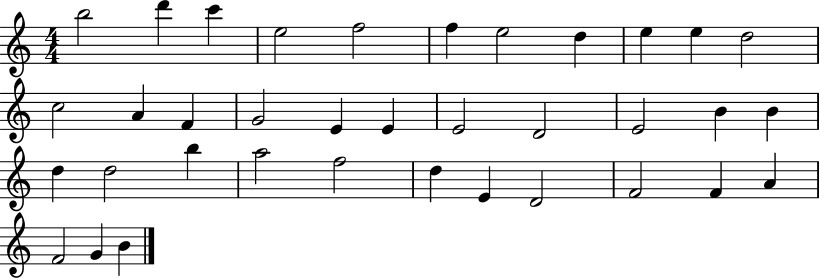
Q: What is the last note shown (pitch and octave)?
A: B4